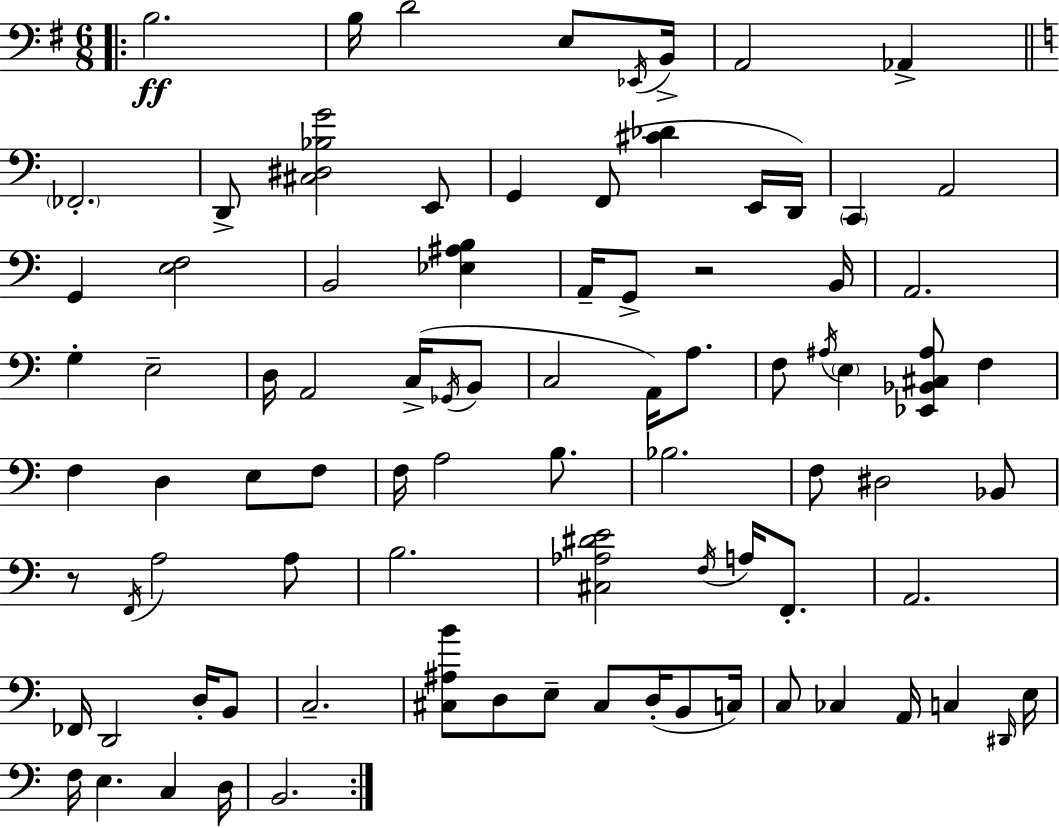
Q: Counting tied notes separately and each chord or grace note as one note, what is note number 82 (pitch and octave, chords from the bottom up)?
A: E3